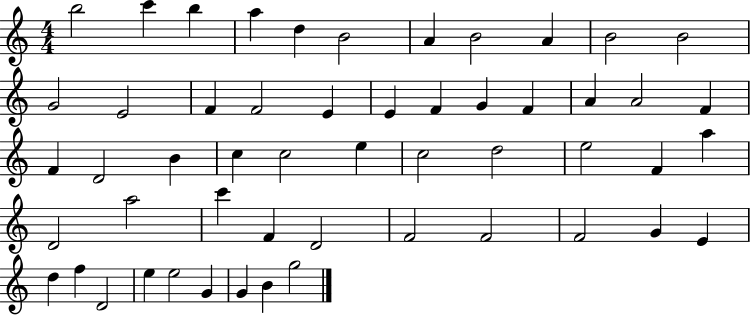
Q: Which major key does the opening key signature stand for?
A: C major